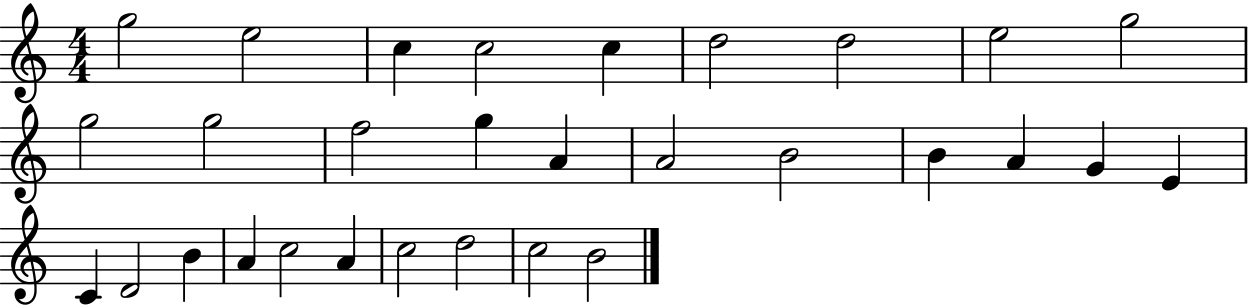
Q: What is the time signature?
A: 4/4